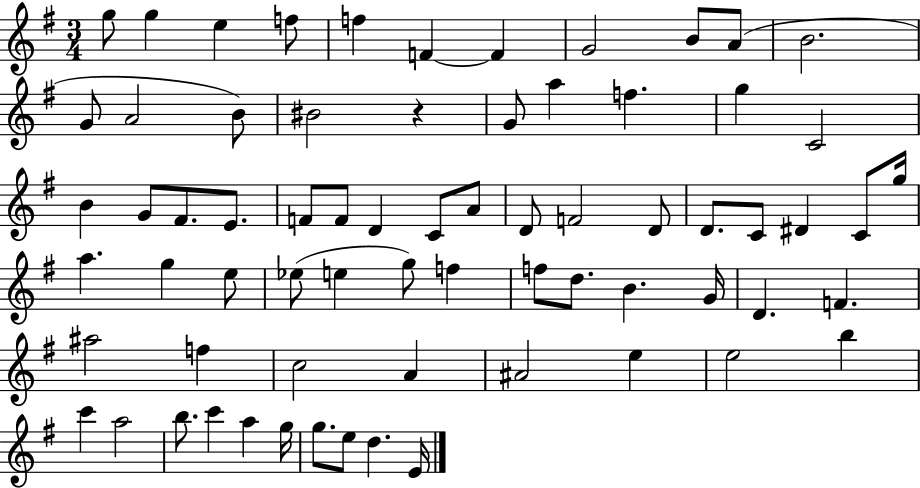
G5/e G5/q E5/q F5/e F5/q F4/q F4/q G4/h B4/e A4/e B4/h. G4/e A4/h B4/e B#4/h R/q G4/e A5/q F5/q. G5/q C4/h B4/q G4/e F#4/e. E4/e. F4/e F4/e D4/q C4/e A4/e D4/e F4/h D4/e D4/e. C4/e D#4/q C4/e G5/s A5/q. G5/q E5/e Eb5/e E5/q G5/e F5/q F5/e D5/e. B4/q. G4/s D4/q. F4/q. A#5/h F5/q C5/h A4/q A#4/h E5/q E5/h B5/q C6/q A5/h B5/e. C6/q A5/q G5/s G5/e. E5/e D5/q. E4/s